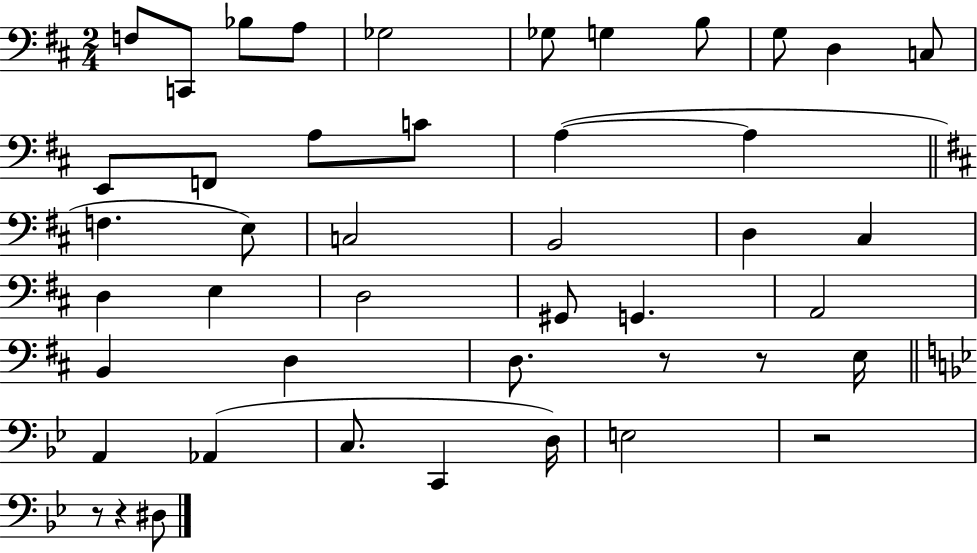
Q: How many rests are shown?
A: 5